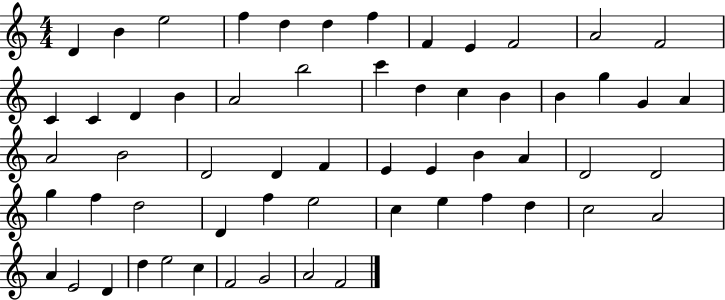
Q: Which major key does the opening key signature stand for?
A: C major